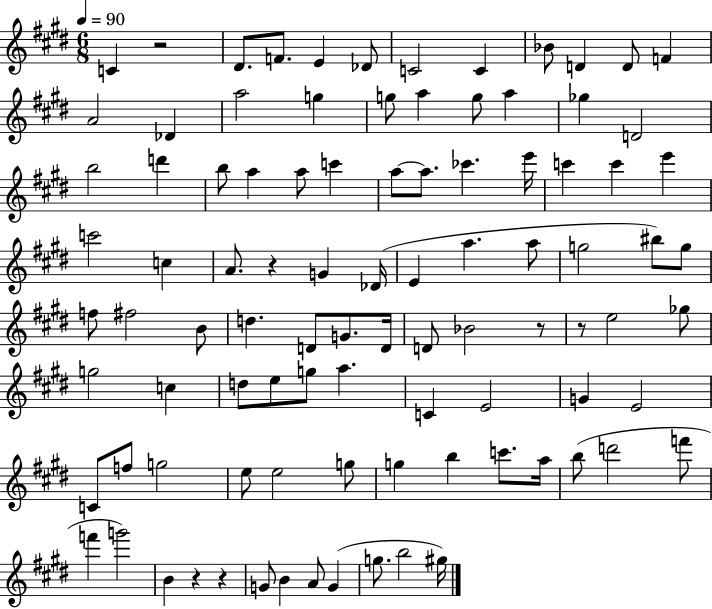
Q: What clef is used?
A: treble